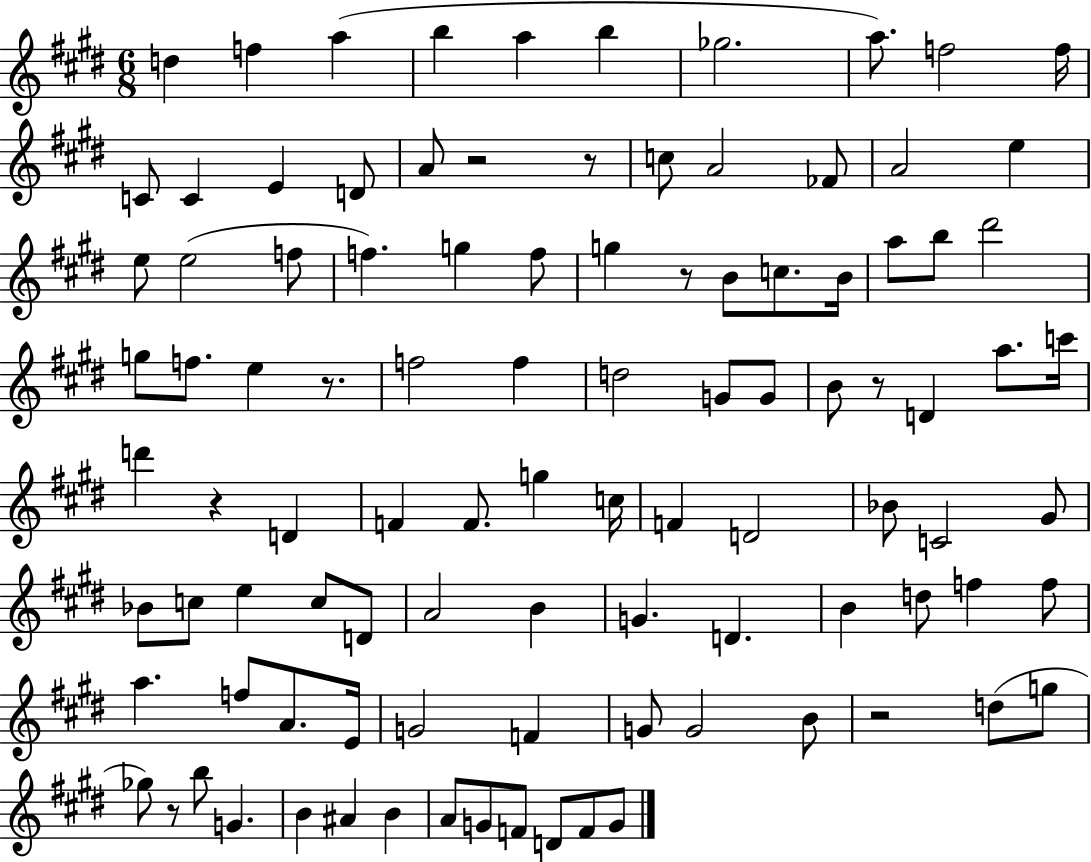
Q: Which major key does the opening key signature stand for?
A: E major